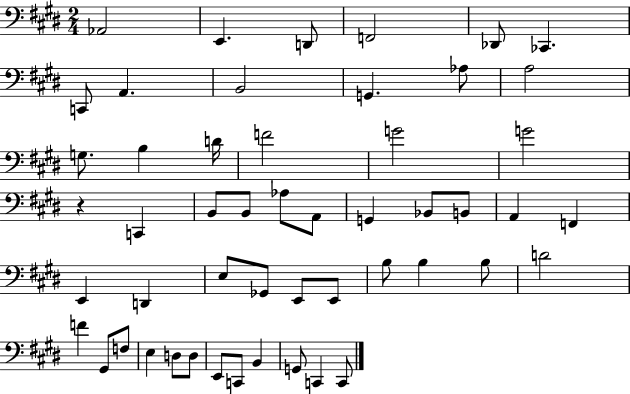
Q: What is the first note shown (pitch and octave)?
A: Ab2